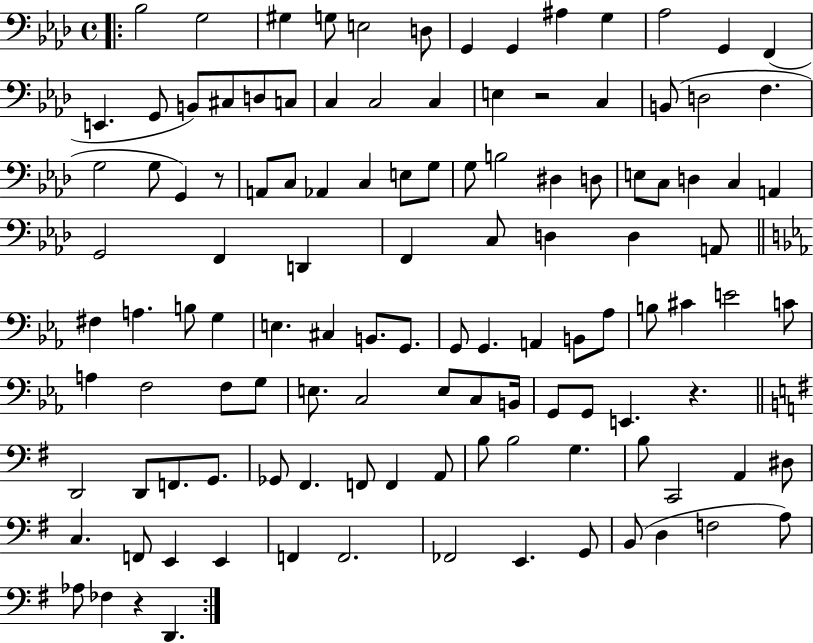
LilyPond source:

{
  \clef bass
  \time 4/4
  \defaultTimeSignature
  \key aes \major
  \repeat volta 2 { \bar ".|:" bes2 g2 | gis4 g8 e2 d8 | g,4 g,4 ais4 g4 | aes2 g,4 f,4( | \break e,4. g,8 b,8) cis8 d8 c8 | c4 c2 c4 | e4 r2 c4 | b,8( d2 f4. | \break g2 g8 g,4) r8 | a,8 c8 aes,4 c4 e8 g8 | g8 b2 dis4 d8 | e8 c8 d4 c4 a,4 | \break g,2 f,4 d,4 | f,4 c8 d4 d4 a,8 | \bar "||" \break \key c \minor fis4 a4. b8 g4 | e4. cis4 b,8. g,8. | g,8 g,4. a,4 b,8 aes8 | b8 cis'4 e'2 c'8 | \break a4 f2 f8 g8 | e8. c2 e8 c8 b,16 | g,8 g,8 e,4. r4. | \bar "||" \break \key e \minor d,2 d,8 f,8. g,8. | ges,8 fis,4. f,8 f,4 a,8 | b8 b2 g4. | b8 c,2 a,4 dis8 | \break c4. f,8 e,4 e,4 | f,4 f,2. | fes,2 e,4. g,8 | b,8( d4 f2 a8) | \break aes8 fes4 r4 d,4. | }
}